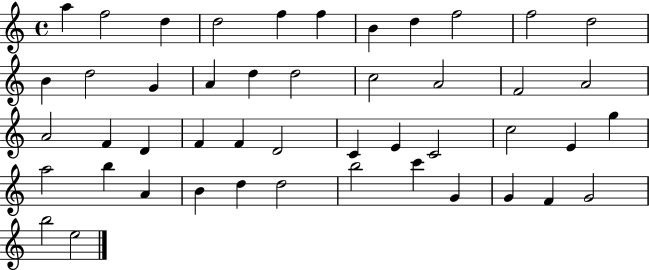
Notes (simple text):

A5/q F5/h D5/q D5/h F5/q F5/q B4/q D5/q F5/h F5/h D5/h B4/q D5/h G4/q A4/q D5/q D5/h C5/h A4/h F4/h A4/h A4/h F4/q D4/q F4/q F4/q D4/h C4/q E4/q C4/h C5/h E4/q G5/q A5/h B5/q A4/q B4/q D5/q D5/h B5/h C6/q G4/q G4/q F4/q G4/h B5/h E5/h